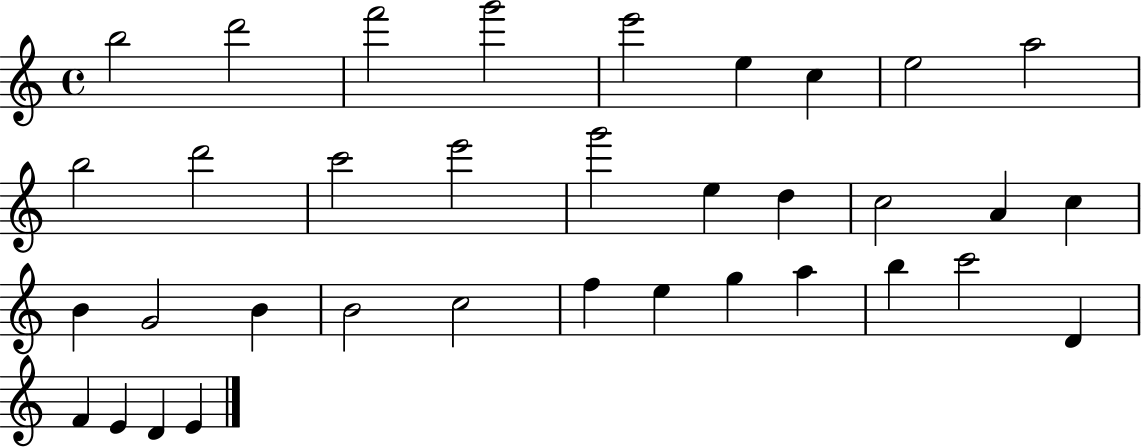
{
  \clef treble
  \time 4/4
  \defaultTimeSignature
  \key c \major
  b''2 d'''2 | f'''2 g'''2 | e'''2 e''4 c''4 | e''2 a''2 | \break b''2 d'''2 | c'''2 e'''2 | g'''2 e''4 d''4 | c''2 a'4 c''4 | \break b'4 g'2 b'4 | b'2 c''2 | f''4 e''4 g''4 a''4 | b''4 c'''2 d'4 | \break f'4 e'4 d'4 e'4 | \bar "|."
}